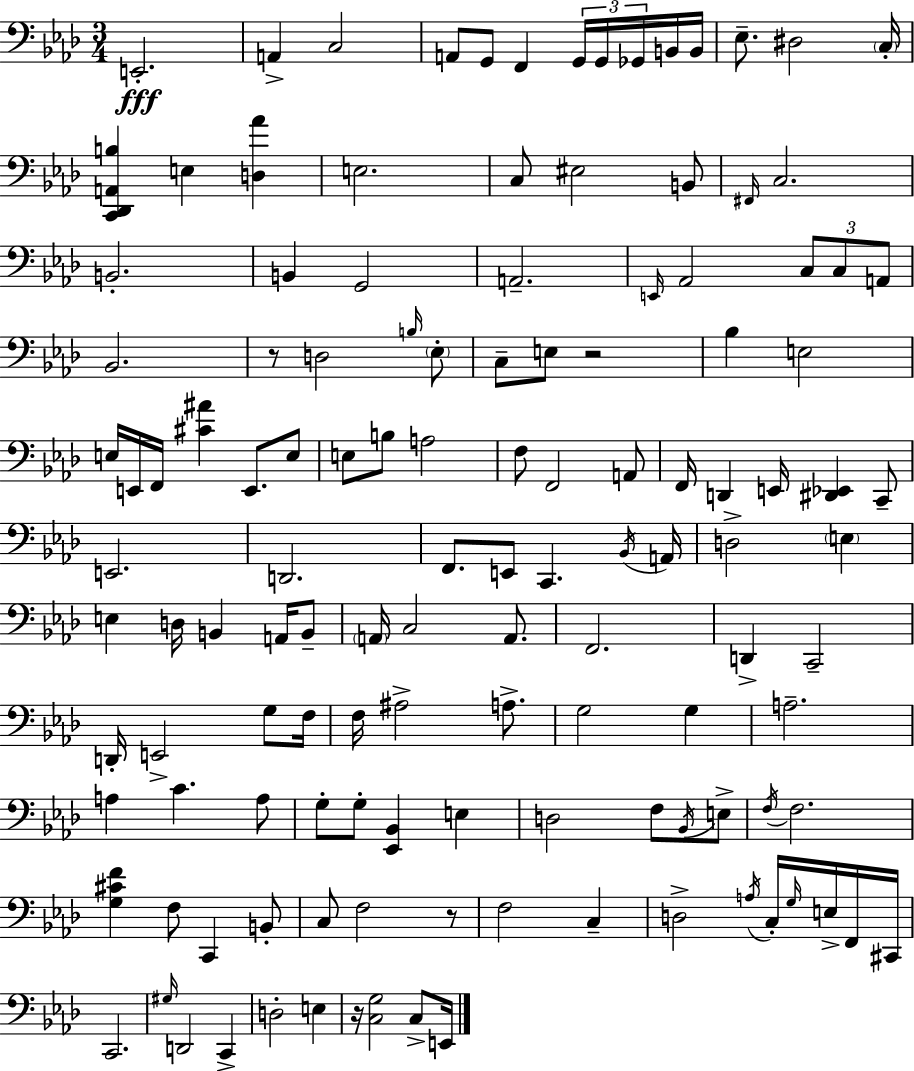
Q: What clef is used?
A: bass